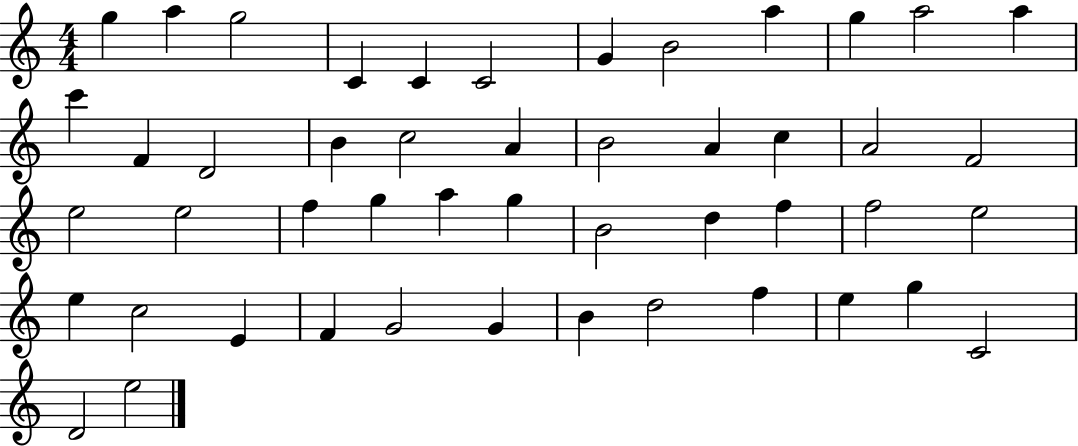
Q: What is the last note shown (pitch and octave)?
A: E5